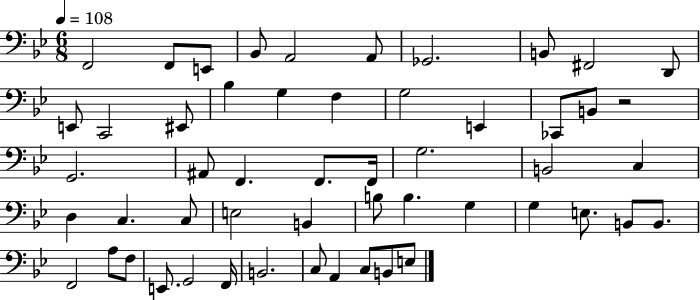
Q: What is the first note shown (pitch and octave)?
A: F2